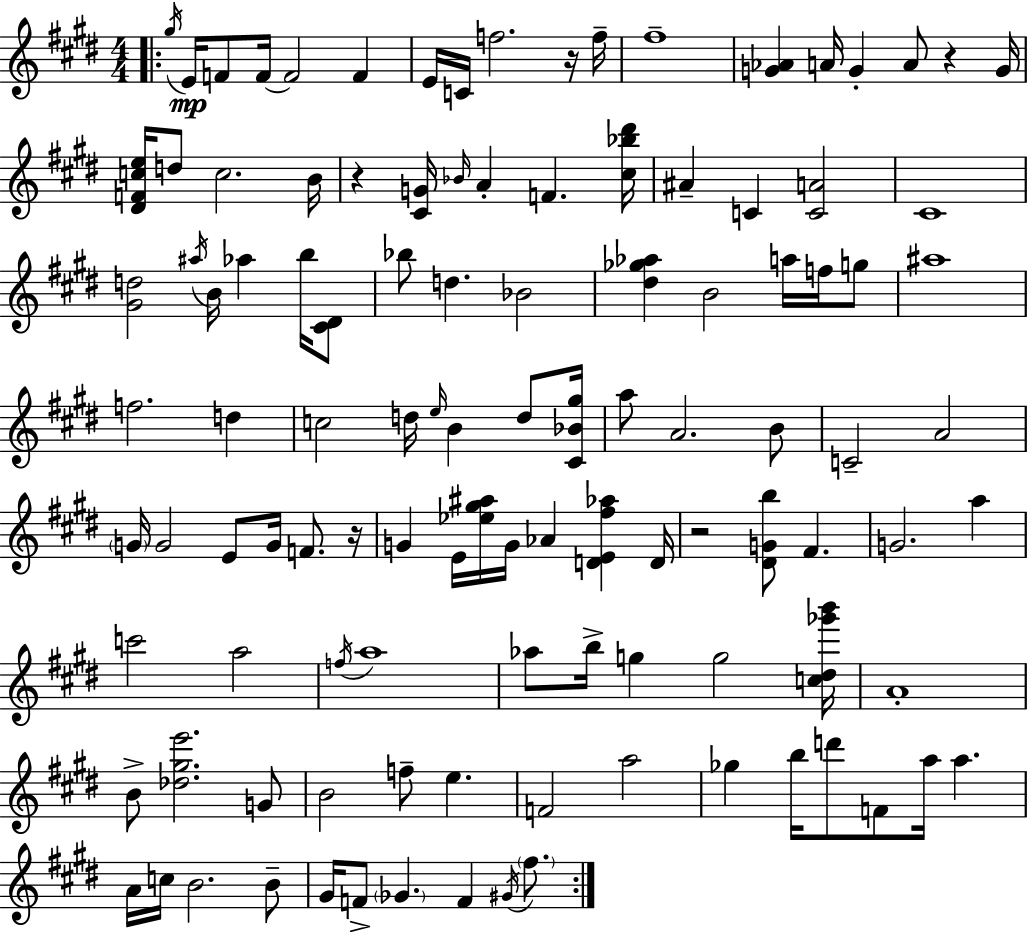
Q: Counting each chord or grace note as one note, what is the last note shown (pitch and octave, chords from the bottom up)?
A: F#5